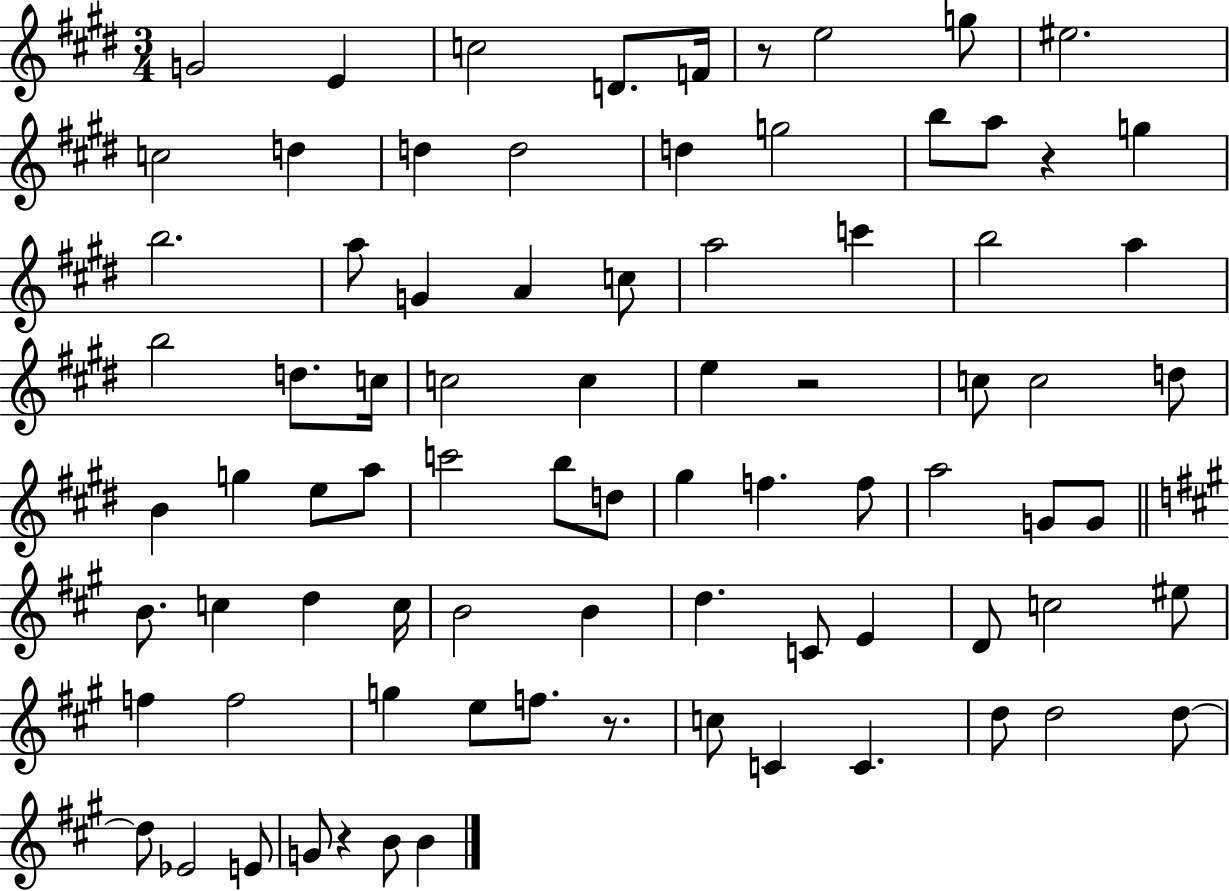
G4/h E4/q C5/h D4/e. F4/s R/e E5/h G5/e E#5/h. C5/h D5/q D5/q D5/h D5/q G5/h B5/e A5/e R/q G5/q B5/h. A5/e G4/q A4/q C5/e A5/h C6/q B5/h A5/q B5/h D5/e. C5/s C5/h C5/q E5/q R/h C5/e C5/h D5/e B4/q G5/q E5/e A5/e C6/h B5/e D5/e G#5/q F5/q. F5/e A5/h G4/e G4/e B4/e. C5/q D5/q C5/s B4/h B4/q D5/q. C4/e E4/q D4/e C5/h E#5/e F5/q F5/h G5/q E5/e F5/e. R/e. C5/e C4/q C4/q. D5/e D5/h D5/e D5/e Eb4/h E4/e G4/e R/q B4/e B4/q